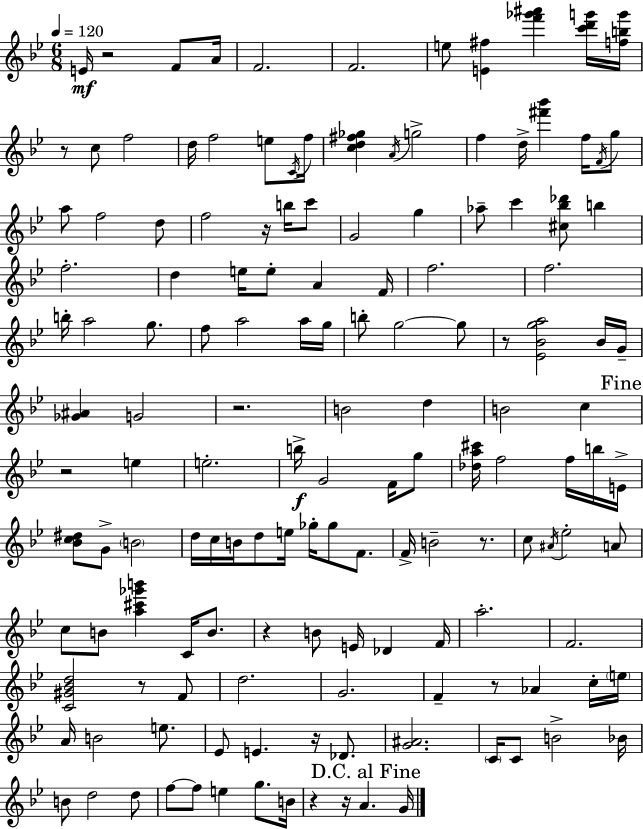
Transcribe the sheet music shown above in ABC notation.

X:1
T:
M:6/8
L:1/8
Q:1/4=120
K:Bb
!mf!=E/2 z4 F A/2 | F6 | F6 | =e [=E^f]2 [=f'_g'^a']2 [c'd'=g']/2 [=f=b=g']/2 |
z c f4 | d/2 f4 =e {/C/2} f/2 | [cd^f_g]2 {/A/2} !accent!=g4 | f2 !accent!d/2 [^f'b']2 =f/2 {/=F/2} g |
a f4 d | f4 z/2 =b/2 c' | G4 g2 | !tenuto!_a c'2 [^cb_d'] =b2 |
.f6 | d2 =e/2 .=e A2 F/2 | f6 | f6 |
.=b/2 a4 g3/2 | f a4 a/2 g/2 | .=b g4- g | z [EBga]4 B/2 !tenuto!G/2 |
[_G^A]2 =G4 | z6 | =B4 d2 | =B4 c2 "^Fine"|
z4 =e2 | .=e6 | !f!!accent!=b/2 G4 F/2 g | [_da^c']/2 f4 f/2 =b/2 !accent!=E/2 |
[Bc^d] !accent!G =B4 | d/2 c/2 =B/2 d =e/2 ._g/2 _g F3/2 | !accent!F/2 !tenuto!=B4 z3/2 | c {/^A/2} .e4 =A |
c =B [a^c'_g'=b']2 =C/2 =B3/2 | z2 =B =E/2 _D2 F/2 | .a6 | F6 |
[C^GBd]4 z F | d6 | G6 | !tenuto!F2 z _A2 .c/2 =e/2 |
A/2 =B4 =e3/2 | E =E3 z/2 _D3/2 | [G^A]6 | C/2 C !accent!=B4 _B/2 |
=B d4 d | f- f =e2 g3/2 =B/2 | z2 z/2 A3 G/2 "^D.C. al Fine"|]